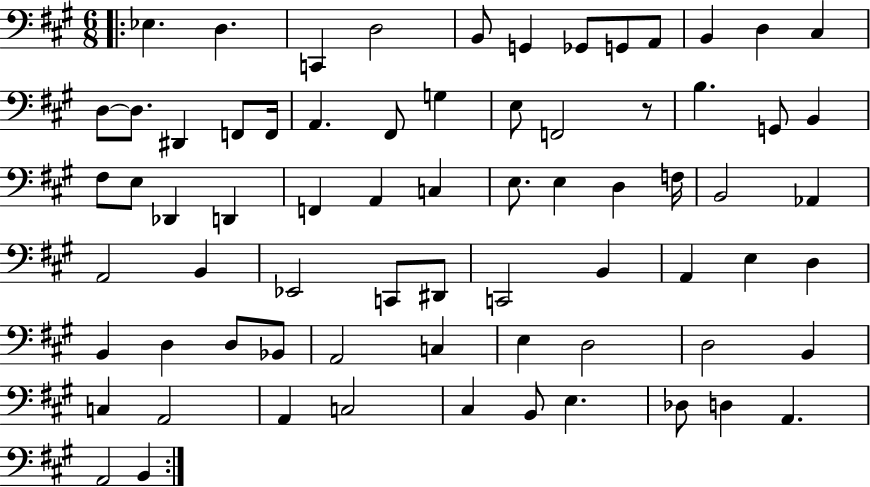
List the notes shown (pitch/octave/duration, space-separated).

Eb3/q. D3/q. C2/q D3/h B2/e G2/q Gb2/e G2/e A2/e B2/q D3/q C#3/q D3/e D3/e. D#2/q F2/e F2/s A2/q. F#2/e G3/q E3/e F2/h R/e B3/q. G2/e B2/q F#3/e E3/e Db2/q D2/q F2/q A2/q C3/q E3/e. E3/q D3/q F3/s B2/h Ab2/q A2/h B2/q Eb2/h C2/e D#2/e C2/h B2/q A2/q E3/q D3/q B2/q D3/q D3/e Bb2/e A2/h C3/q E3/q D3/h D3/h B2/q C3/q A2/h A2/q C3/h C#3/q B2/e E3/q. Db3/e D3/q A2/q. A2/h B2/q